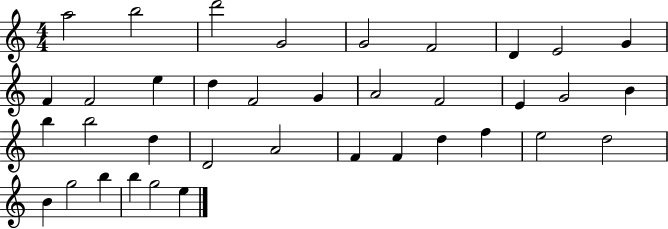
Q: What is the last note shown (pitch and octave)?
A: E5